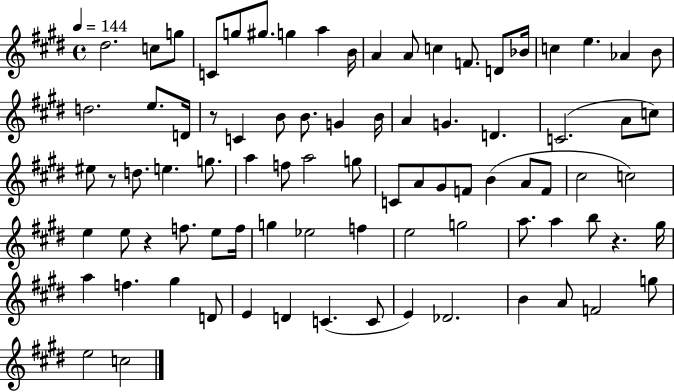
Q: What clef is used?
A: treble